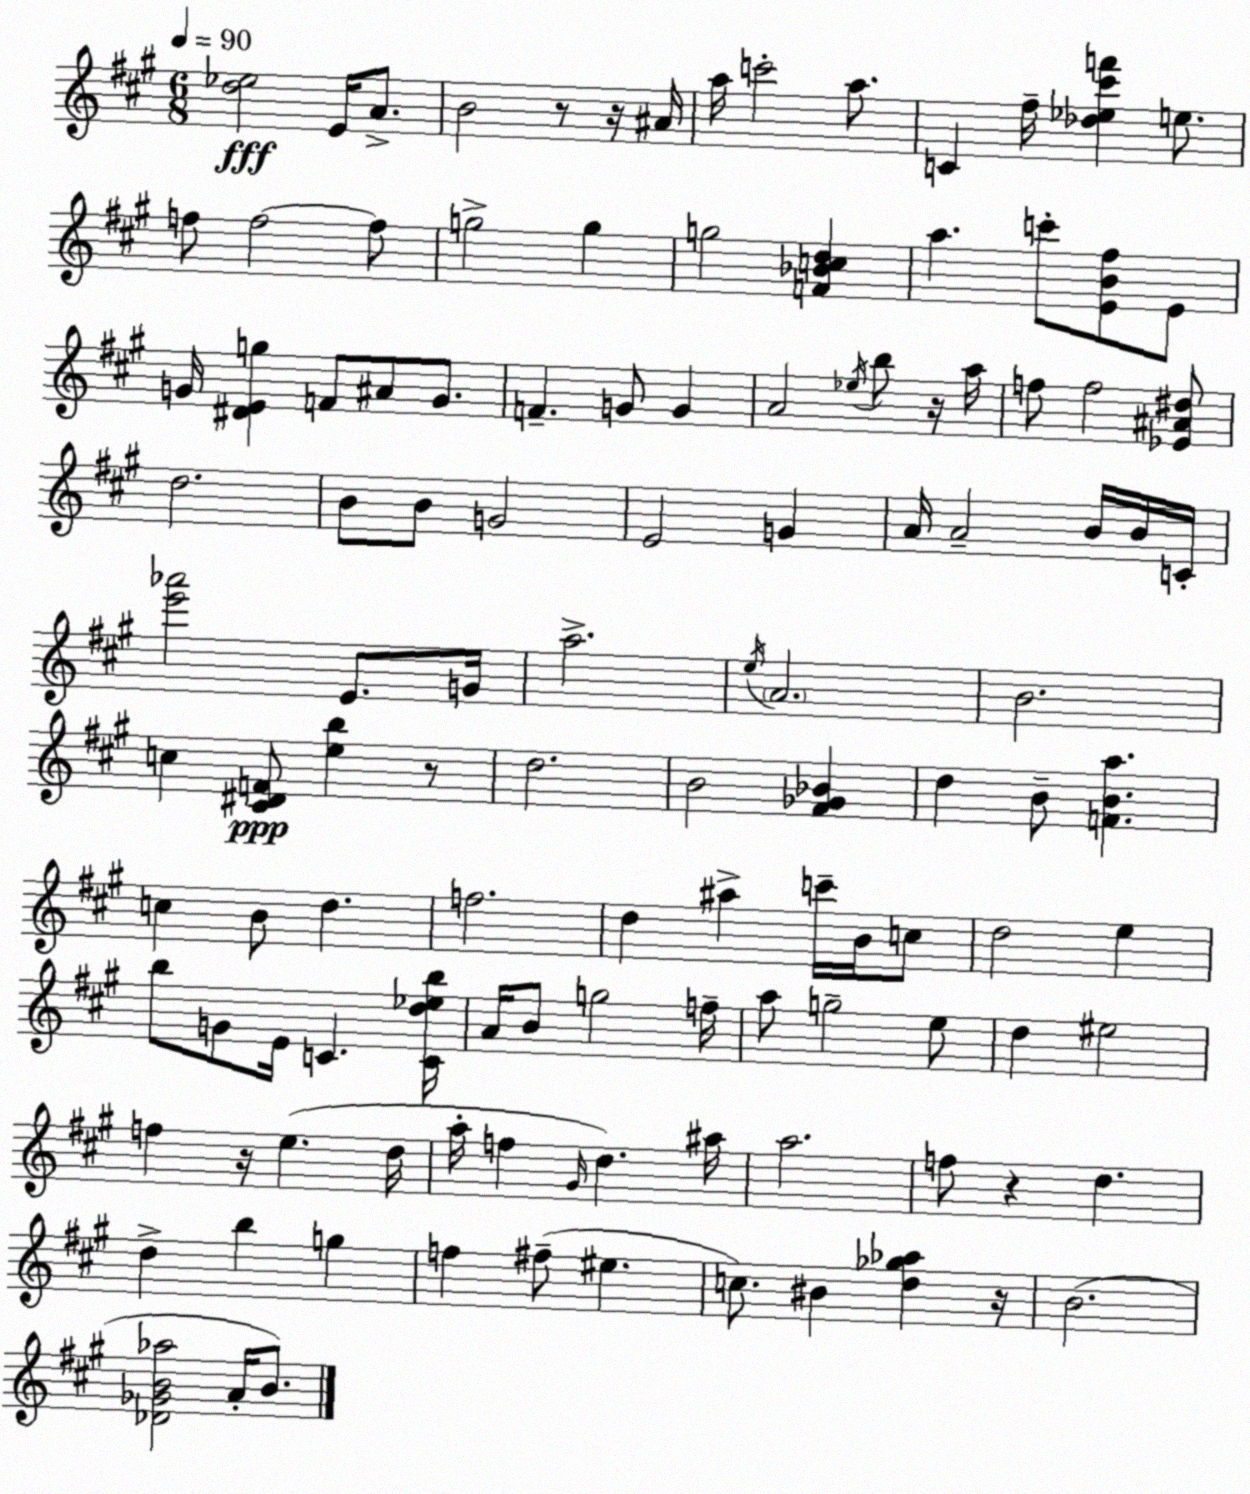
X:1
T:
M:6/8
L:1/8
Q:1/4=90
K:A
!fff![d_e]4 =E/2 !accent!A3/2 | B4 z z/2 ^A/2 | a/2 .=c'4 a3/2 | =C2 !tenuto!f/2 [_d_e^c'=f']2 =e3/2 |
=f =f4- =f | !accent!=g4 =g2 | =g4 [=F_B=cd]2 | a3 .=c' [EBf] E |
=G/2 [^DE=g]2 =F ^A =G3/2 | !tenuto!=F3 =G =G2 | A4 {/_e/2} b z/2 a/2 | =f =f4 [_E^A^d] |
d6 | B B =G4 | E4 =G2 | A/2 !tenuto!A4 B/2 B/2 .=C/2 |
[e'_a']4 E3/2 =G/2 | !accent!a6 | {/e/2} A6 | B6 |
=c2 !ppp![^C^D=F] [eb]2 z | d6 | B4 [F_G_B]2 | d2 !tenuto!B [=FBa]3 |
=c2 B d3 | =f6 | d2 !accent!^a2 !tenuto!=c'/2 B/2 =c | d4 e2 |
b =G E/2 =C3 [=Cd_eb]/2 | A/2 B =g4 !tenuto!=f/2 | a !tenuto!=g4 e | d2 ^e4 |
=f2 z/2 (e3 d/2 | .a/2 =f2 {G/2} d3) ^a/2 | a6 | =f z2 d3 |
!accent!d2 b2 =g2 | =f2 (!tenuto!^f ^e3 | =c3/2) ^B2 [d_g_a]2 z/2 | (B6 |
[_D_GB_a]4 .=A/2 B3/2) |]